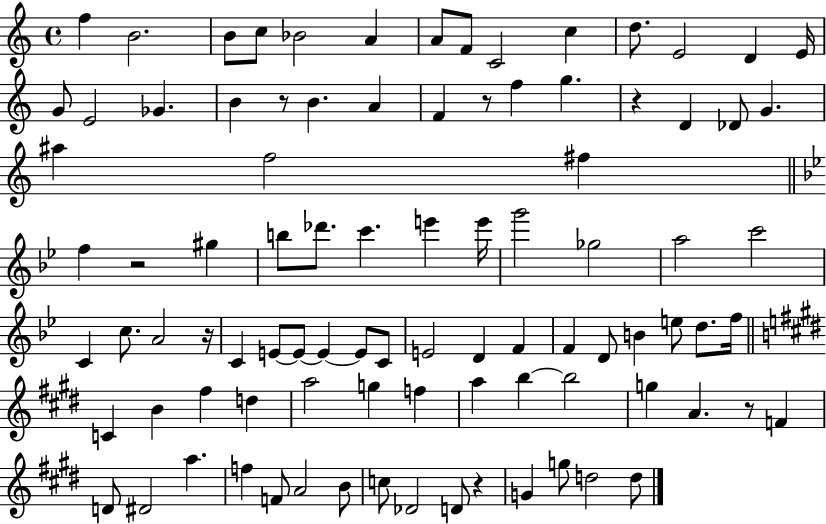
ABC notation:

X:1
T:
M:C
L:1/8
K:C
f2 B6 | B c _B4 A2 | A F C4 c2 | d3/2 E4 D2 E/2 |
G E4 _G3 | B2 z B3 A2 | F2 z f2 g3 | z2 D2 _D G3 |
^a2 f4 ^f2 ||
K:Bb
f2 z4 ^g2 | =b _d'3/2 c'3 =e'2 =e'/2 | g'4 _g4 | a4 c'4 |
C2 c3/2 A4 z/2 | C2 =E- =E- =E2- =E C | =E4 D2 F2 | F2 D =B2 =e d3/2 f/2 ||
K:E
=C2 B2 f2 =d2 | a4 =g2 =f2 | a2 b2- b4 | =g2 A3 z =F2 |
=D ^D4 a3 | =f2 =F A4 B | =c _D4 =D z2 | =G2 =g =d4 =d |]